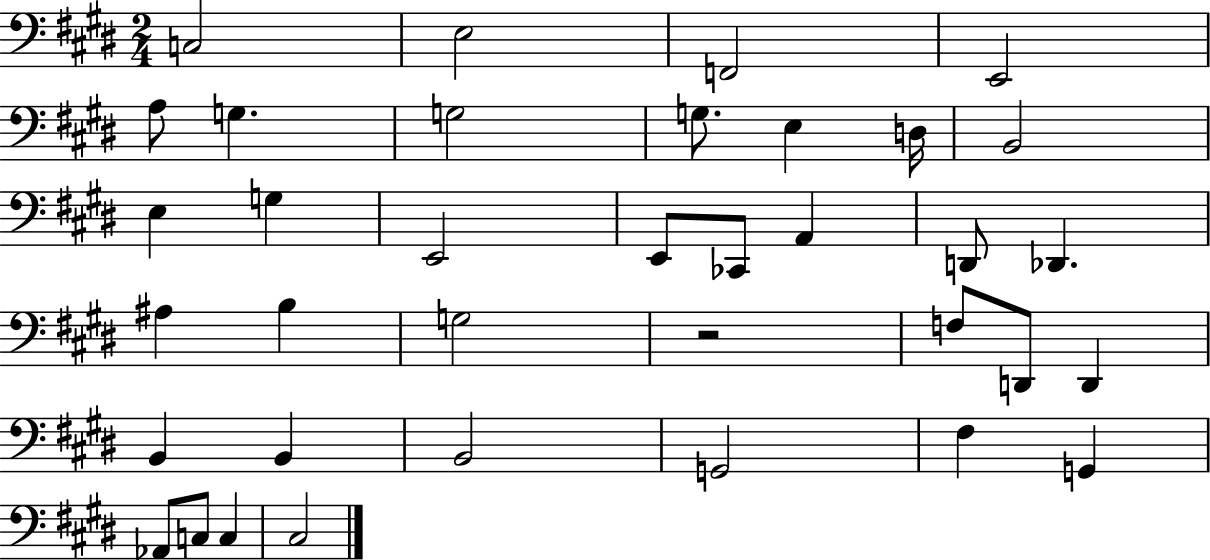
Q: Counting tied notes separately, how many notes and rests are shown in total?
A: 36